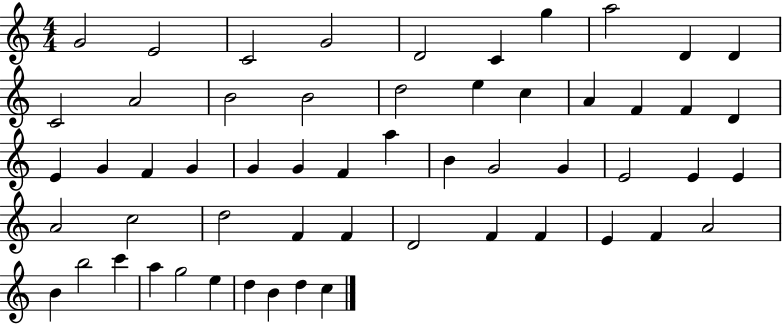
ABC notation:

X:1
T:
M:4/4
L:1/8
K:C
G4 E4 | C4 G4 | D4 C2 g2 | a4 D2 D2 |
C4 A4 | B4 B4 | d4 e2 c2 | A2 F2 F2 D2 |
E2 G2 F2 G2 | G2 G2 F2 a2 | B2 G4 G2 | E4 E2 E2 |
A4 c4 | d4 F2 F2 | D4 F2 F2 | E2 F2 A4 |
B2 b4 c'2 | a2 g4 e2 | d2 B2 d2 c2 |]